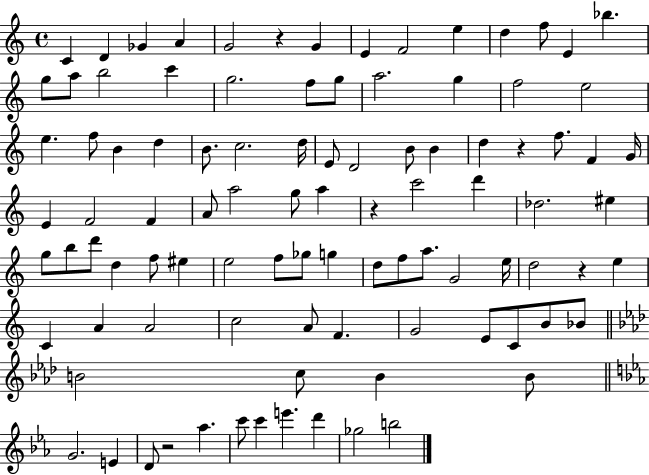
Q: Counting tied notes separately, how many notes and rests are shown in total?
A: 97